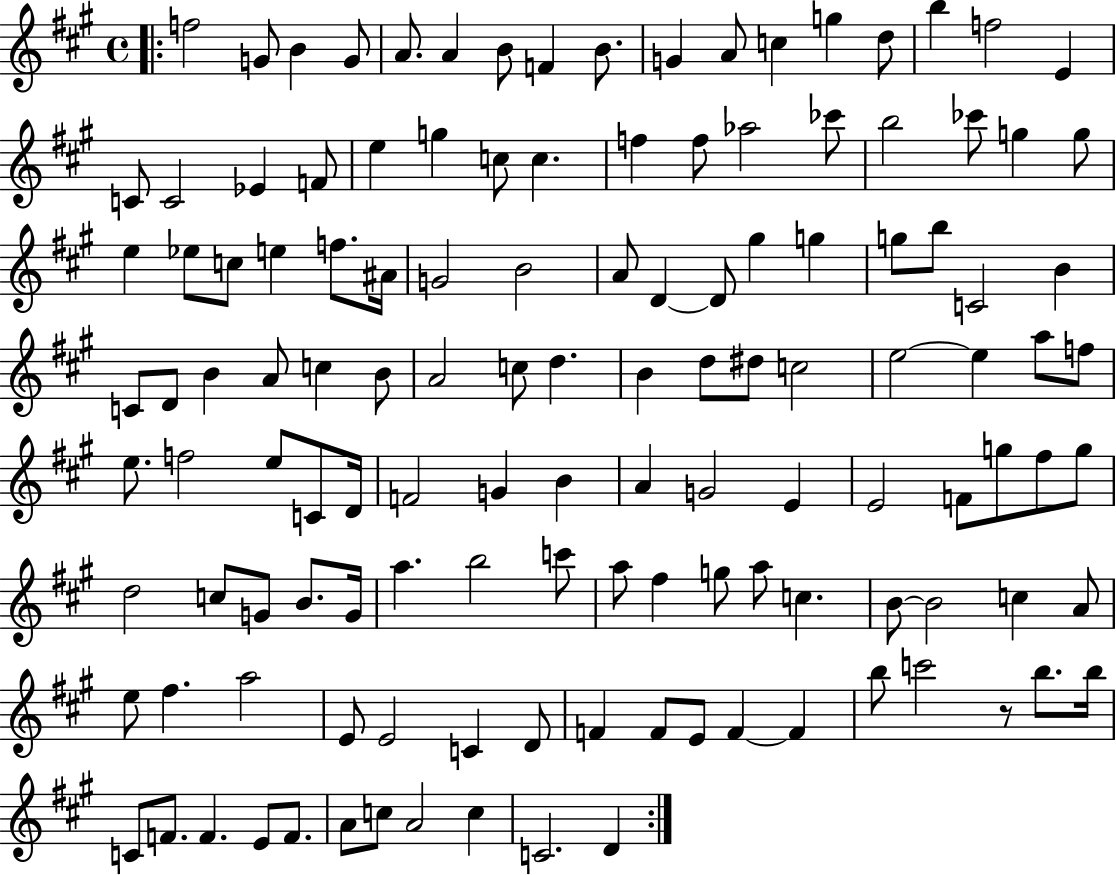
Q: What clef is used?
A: treble